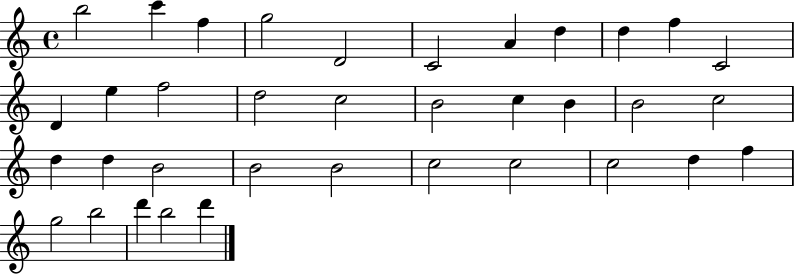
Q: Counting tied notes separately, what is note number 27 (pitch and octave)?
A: C5